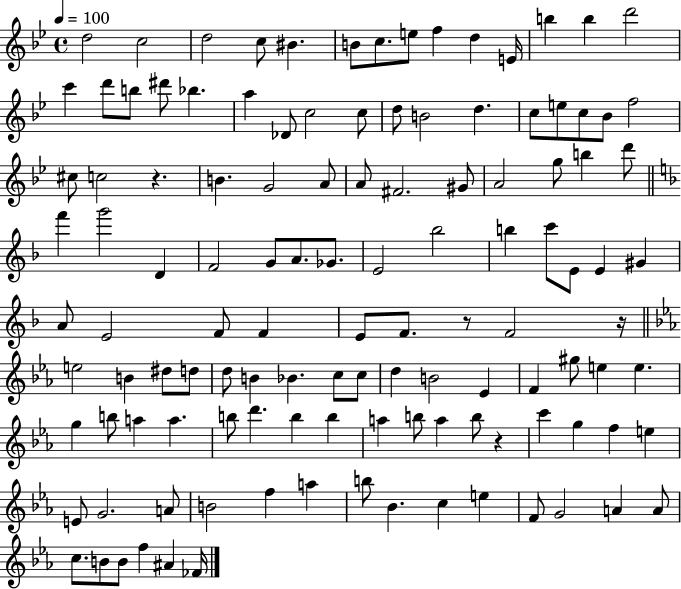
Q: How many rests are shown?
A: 4